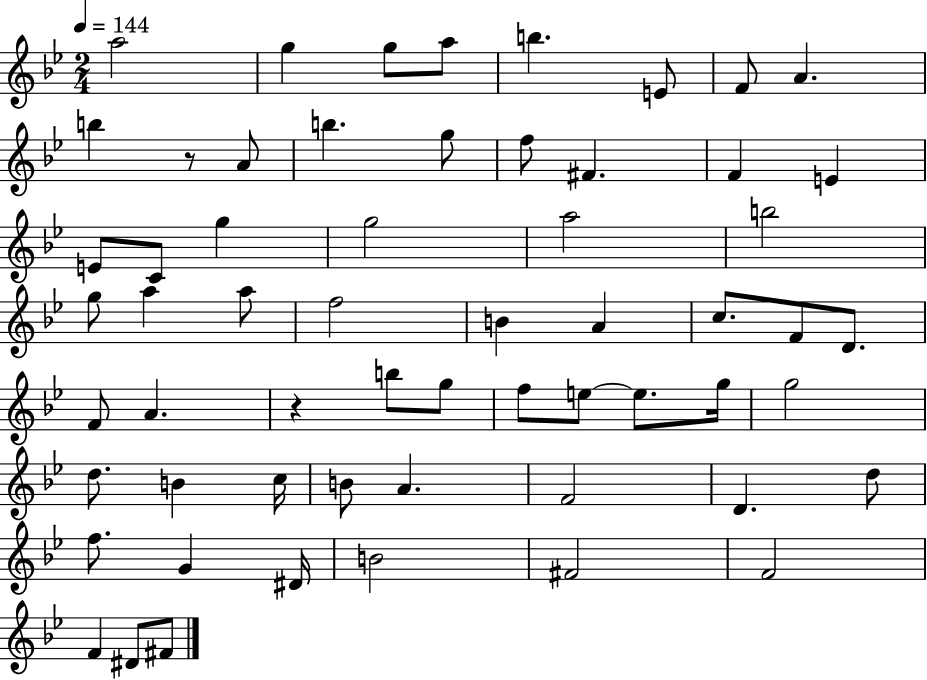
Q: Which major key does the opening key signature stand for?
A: Bb major